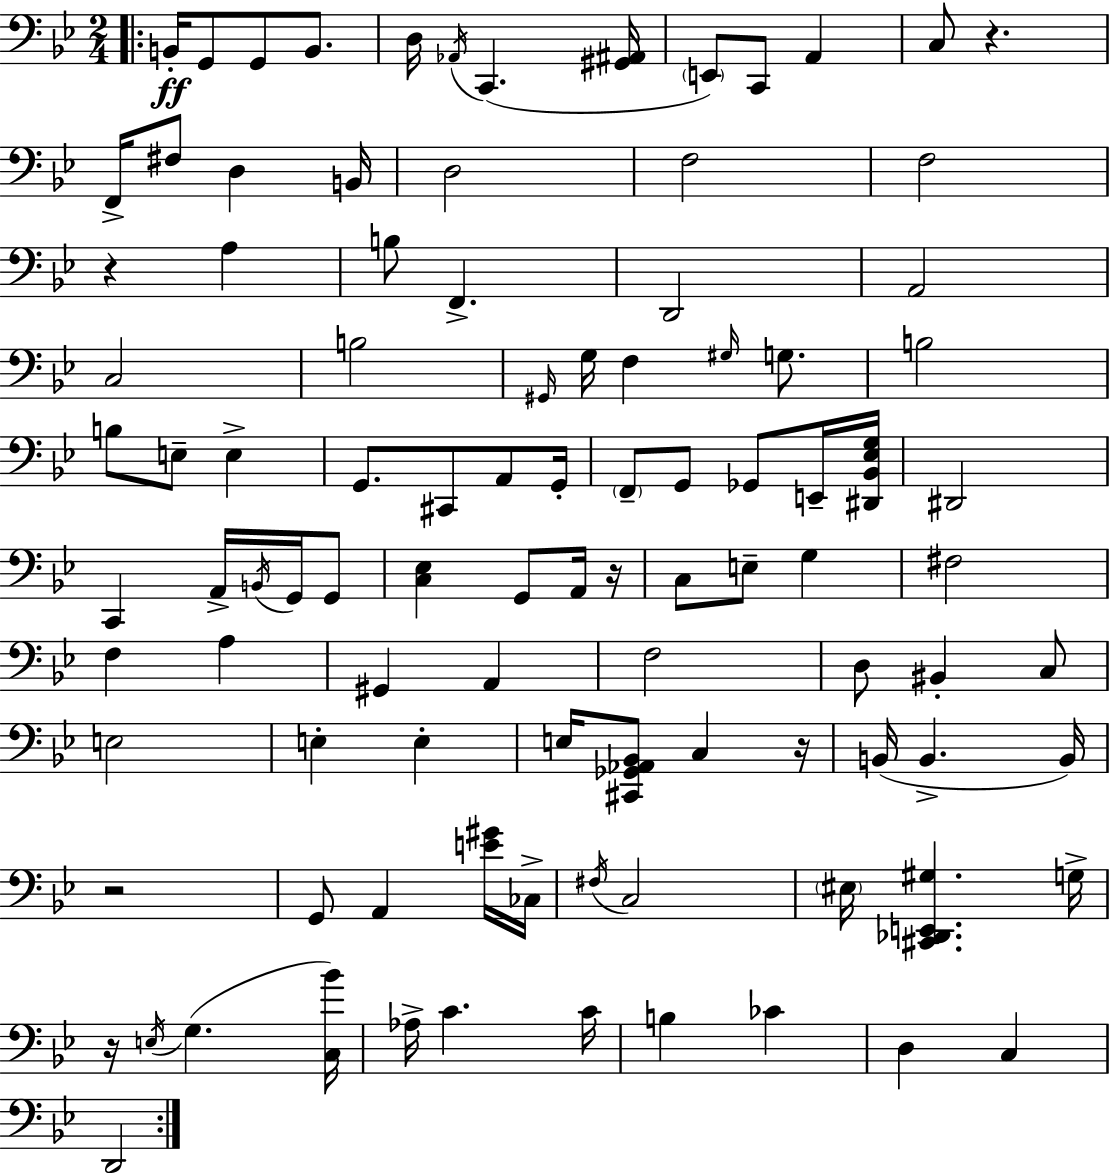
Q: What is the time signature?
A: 2/4